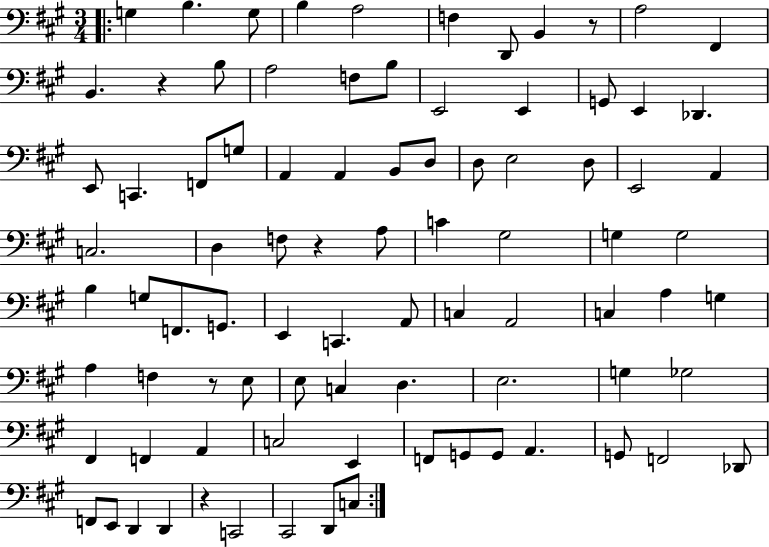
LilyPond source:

{
  \clef bass
  \numericTimeSignature
  \time 3/4
  \key a \major
  \repeat volta 2 { \bar ".|:" g4 b4. g8 | b4 a2 | f4 d,8 b,4 r8 | a2 fis,4 | \break b,4. r4 b8 | a2 f8 b8 | e,2 e,4 | g,8 e,4 des,4. | \break e,8 c,4. f,8 g8 | a,4 a,4 b,8 d8 | d8 e2 d8 | e,2 a,4 | \break c2. | d4 f8 r4 a8 | c'4 gis2 | g4 g2 | \break b4 g8 f,8. g,8. | e,4 c,4. a,8 | c4 a,2 | c4 a4 g4 | \break a4 f4 r8 e8 | e8 c4 d4. | e2. | g4 ges2 | \break fis,4 f,4 a,4 | c2 e,4 | f,8 g,8 g,8 a,4. | g,8 f,2 des,8 | \break f,8 e,8 d,4 d,4 | r4 c,2 | cis,2 d,8 c8 | }
}